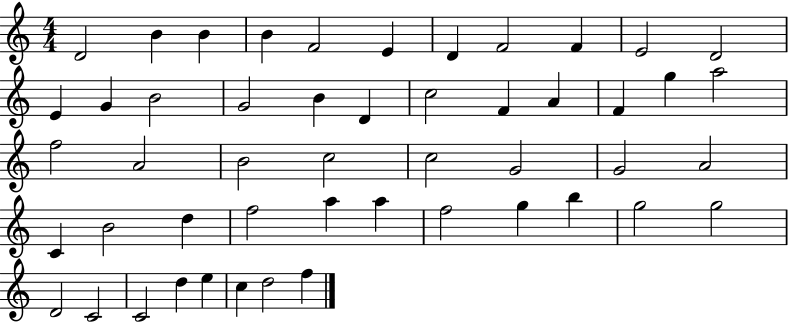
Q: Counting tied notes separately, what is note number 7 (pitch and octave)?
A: D4